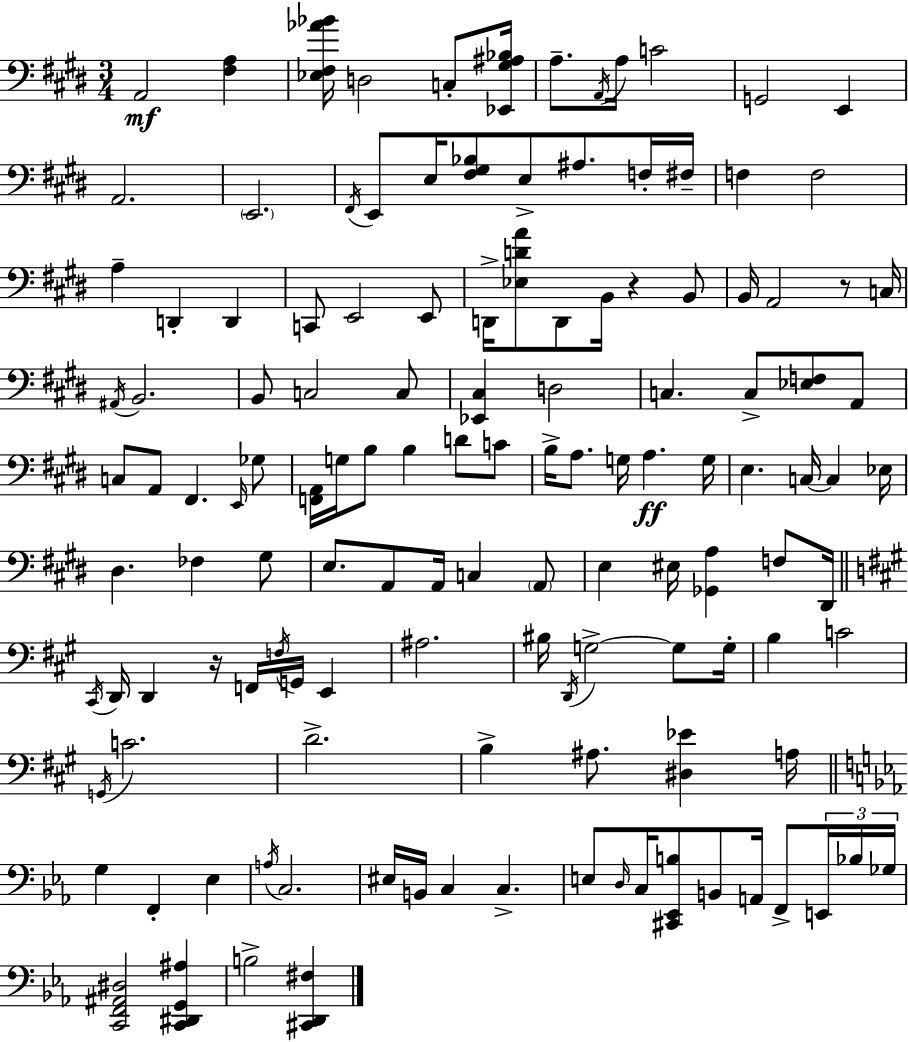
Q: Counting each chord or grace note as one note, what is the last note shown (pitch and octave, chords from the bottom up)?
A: [C#2,D2,F#3]